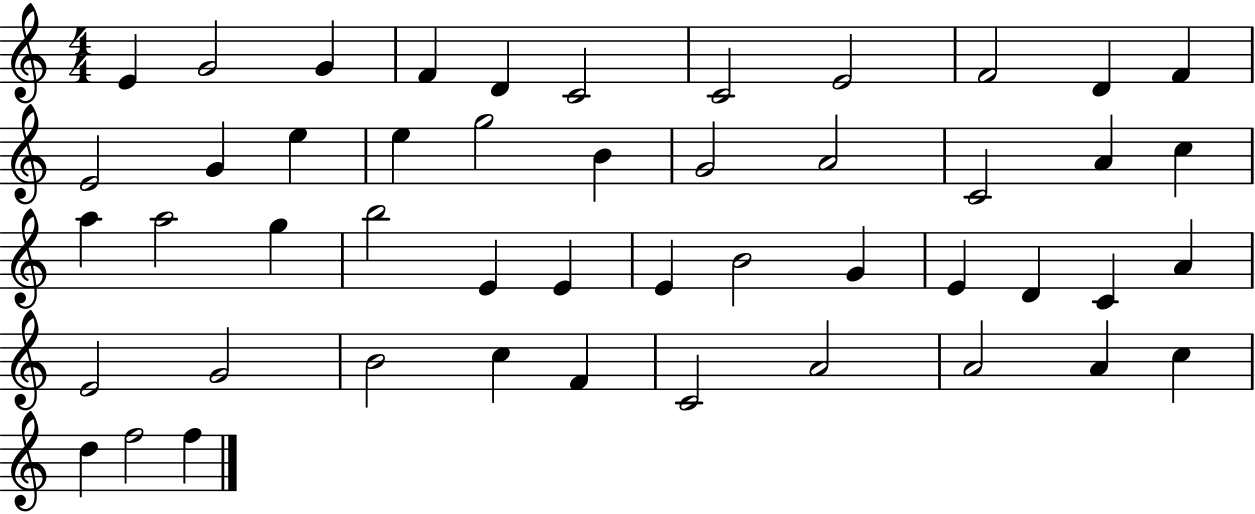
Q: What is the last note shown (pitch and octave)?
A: F5